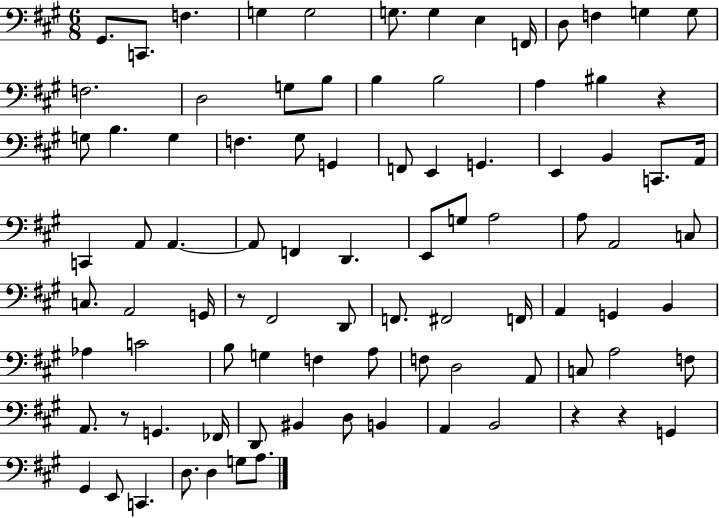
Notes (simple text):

G#2/e. C2/e. F3/q. G3/q G3/h G3/e. G3/q E3/q F2/s D3/e F3/q G3/q G3/e F3/h. D3/h G3/e B3/e B3/q B3/h A3/q B#3/q R/q G3/e B3/q. G3/q F3/q. G#3/e G2/q F2/e E2/q G2/q. E2/q B2/q C2/e. A2/s C2/q A2/e A2/q. A2/e F2/q D2/q. E2/e G3/e A3/h A3/e A2/h C3/e C3/e. A2/h G2/s R/e F#2/h D2/e F2/e. F#2/h F2/s A2/q G2/q B2/q Ab3/q C4/h B3/e G3/q F3/q A3/e F3/e D3/h A2/e C3/e A3/h F3/e A2/e. R/e G2/q. Fb2/s D2/e B#2/q D3/e B2/q A2/q B2/h R/q R/q G2/q G#2/q E2/e C2/q. D3/e. D3/q G3/e A3/e.